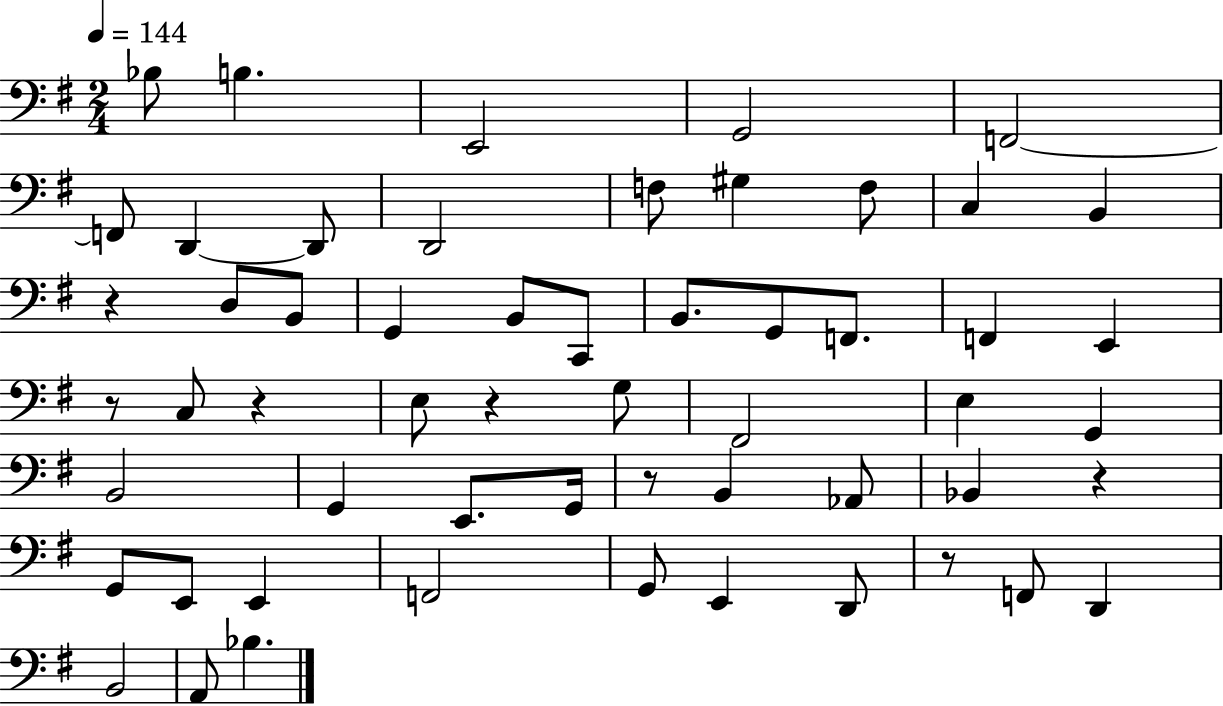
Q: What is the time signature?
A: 2/4